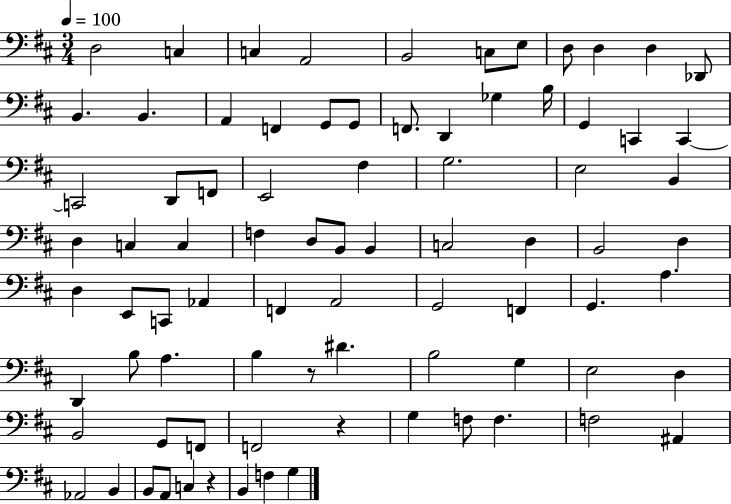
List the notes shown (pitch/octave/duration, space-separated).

D3/h C3/q C3/q A2/h B2/h C3/e E3/e D3/e D3/q D3/q Db2/e B2/q. B2/q. A2/q F2/q G2/e G2/e F2/e. D2/q Gb3/q B3/s G2/q C2/q C2/q C2/h D2/e F2/e E2/h F#3/q G3/h. E3/h B2/q D3/q C3/q C3/q F3/q D3/e B2/e B2/q C3/h D3/q B2/h D3/q D3/q E2/e C2/e Ab2/q F2/q A2/h G2/h F2/q G2/q. A3/q. D2/q B3/e A3/q. B3/q R/e D#4/q. B3/h G3/q E3/h D3/q B2/h G2/e F2/e F2/h R/q G3/q F3/e F3/q. F3/h A#2/q Ab2/h B2/q B2/e A2/e C3/q R/q B2/q F3/q G3/q